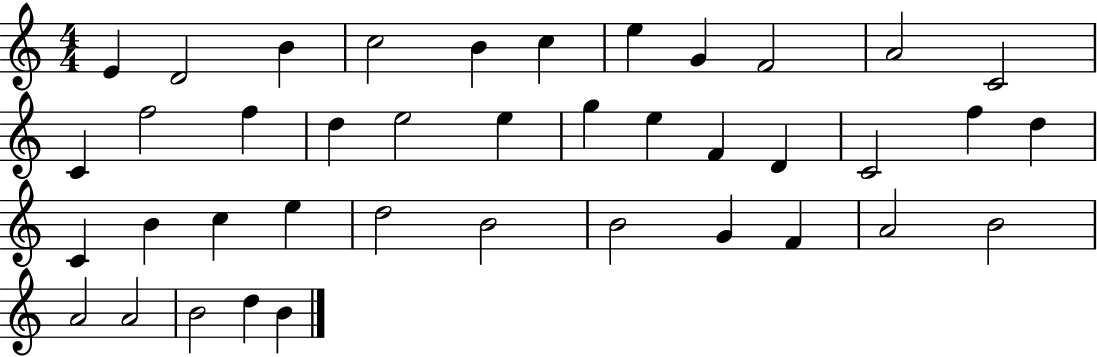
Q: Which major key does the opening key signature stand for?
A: C major